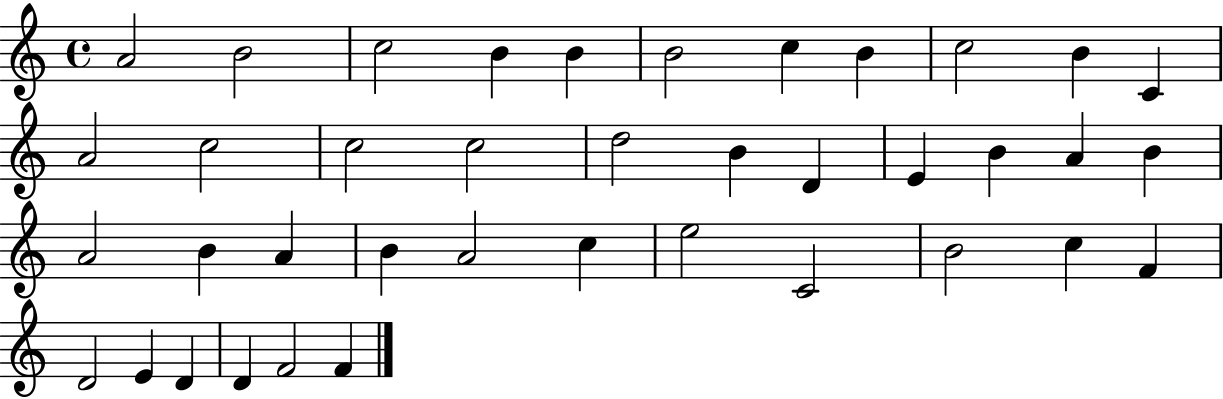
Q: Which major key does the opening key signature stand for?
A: C major